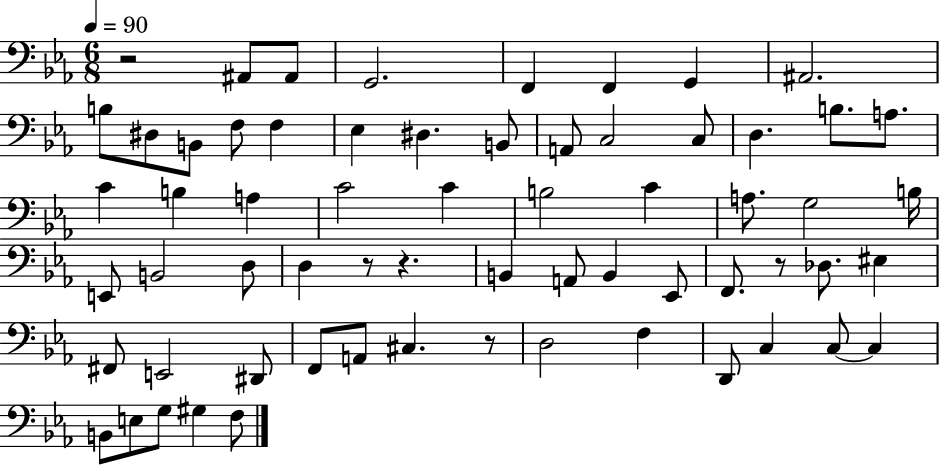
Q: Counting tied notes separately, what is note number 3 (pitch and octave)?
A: G2